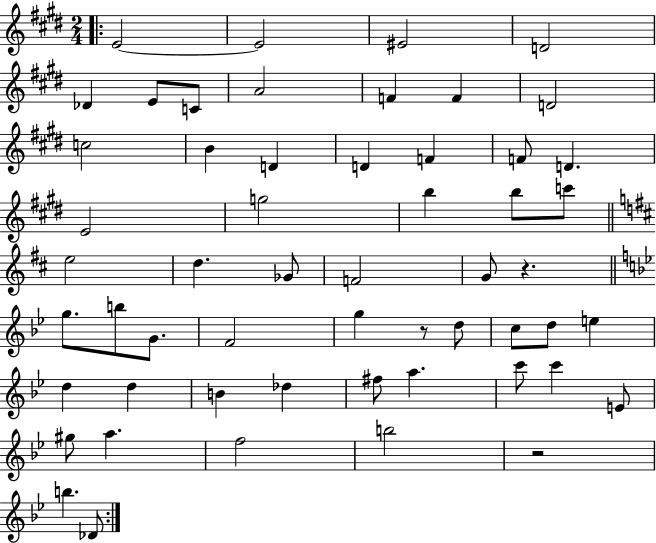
{
  \clef treble
  \numericTimeSignature
  \time 2/4
  \key e \major
  \repeat volta 2 { \bar ".|:" e'2~ | e'2 | eis'2 | d'2 | \break des'4 e'8 c'8 | a'2 | f'4 f'4 | d'2 | \break c''2 | b'4 d'4 | d'4 f'4 | f'8 d'4. | \break e'2 | g''2 | b''4 b''8 c'''8 | \bar "||" \break \key d \major e''2 | d''4. ges'8 | f'2 | g'8 r4. | \break \bar "||" \break \key bes \major g''8. b''8 g'8. | f'2 | g''4 r8 d''8 | c''8 d''8 e''4 | \break d''4 d''4 | b'4 des''4 | fis''8 a''4. | c'''8 c'''4 e'8 | \break gis''8 a''4. | f''2 | b''2 | r2 | \break b''4. des'8 | }
}